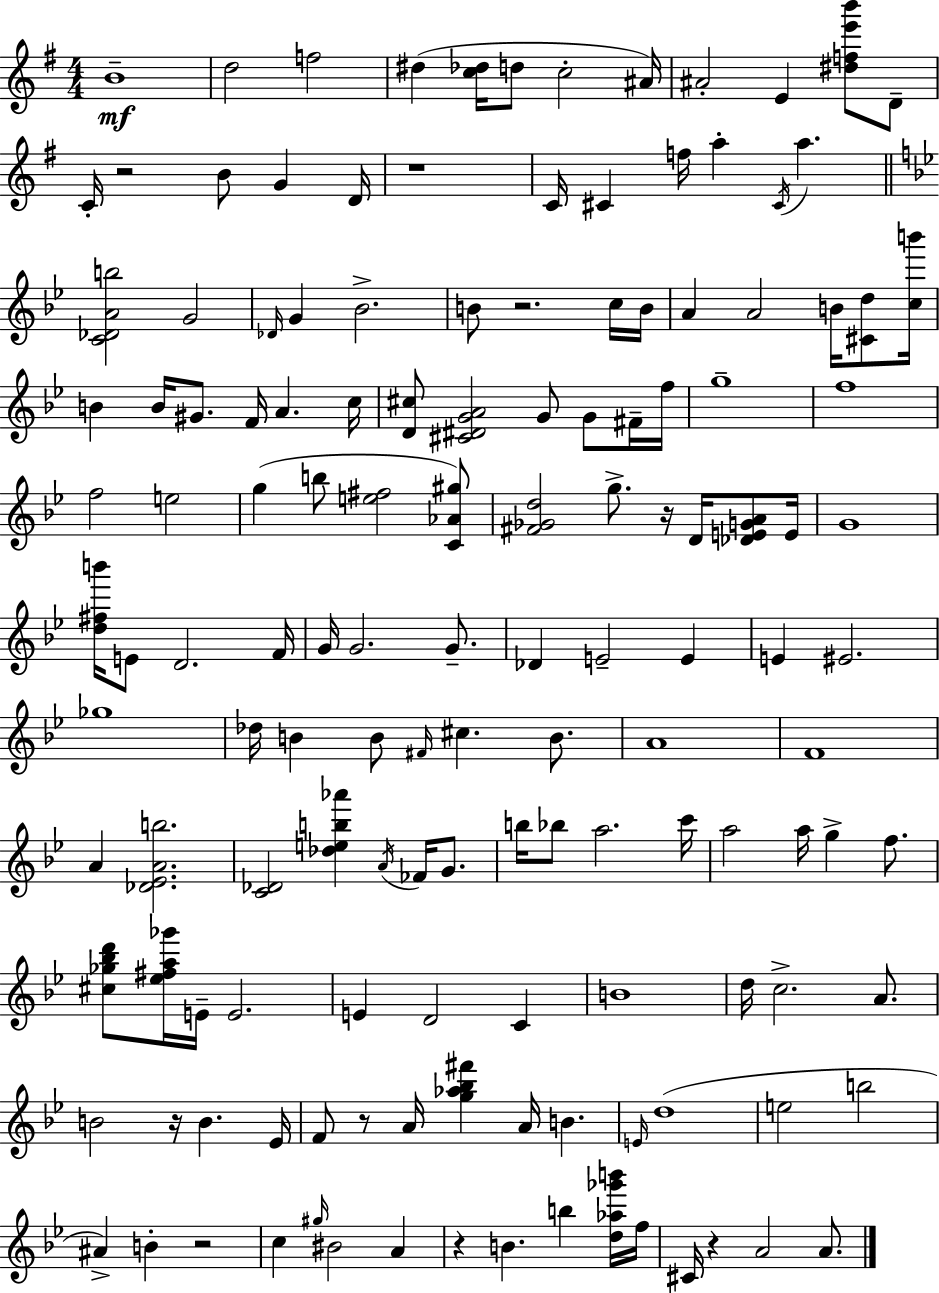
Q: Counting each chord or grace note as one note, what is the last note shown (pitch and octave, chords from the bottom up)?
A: A4